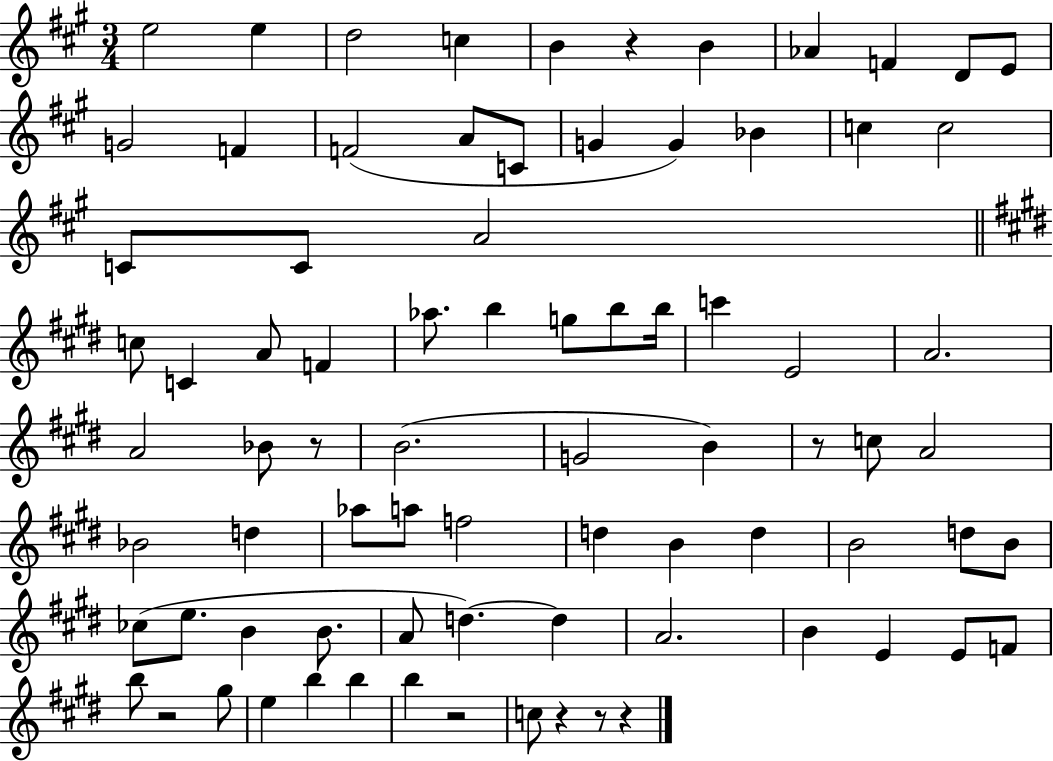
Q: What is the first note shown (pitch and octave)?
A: E5